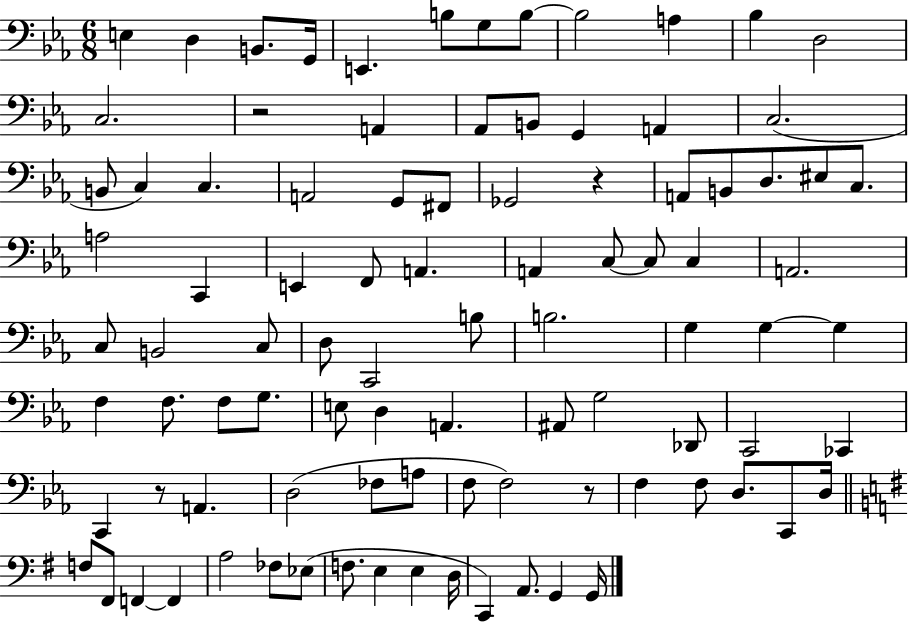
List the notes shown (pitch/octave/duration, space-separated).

E3/q D3/q B2/e. G2/s E2/q. B3/e G3/e B3/e B3/h A3/q Bb3/q D3/h C3/h. R/h A2/q Ab2/e B2/e G2/q A2/q C3/h. B2/e C3/q C3/q. A2/h G2/e F#2/e Gb2/h R/q A2/e B2/e D3/e. E#3/e C3/e. A3/h C2/q E2/q F2/e A2/q. A2/q C3/e C3/e C3/q A2/h. C3/e B2/h C3/e D3/e C2/h B3/e B3/h. G3/q G3/q G3/q F3/q F3/e. F3/e G3/e. E3/e D3/q A2/q. A#2/e G3/h Db2/e C2/h Cb2/q C2/q R/e A2/q. D3/h Fb3/e A3/e F3/e F3/h R/e F3/q F3/e D3/e. C2/e D3/s F3/e F#2/e F2/q F2/q A3/h Fb3/e Eb3/e F3/e. E3/q E3/q D3/s C2/q A2/e. G2/q G2/s